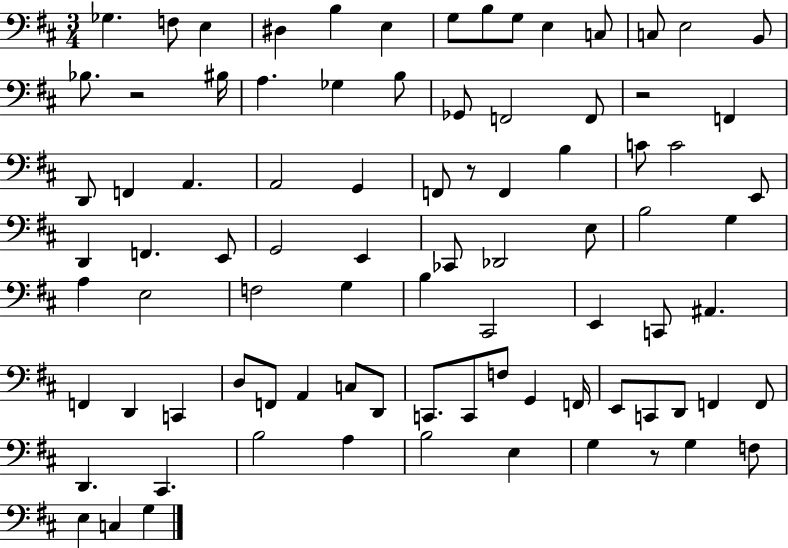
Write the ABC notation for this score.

X:1
T:
M:3/4
L:1/8
K:D clef=bass
_G,3 =F, E,2 | ^D,2 B,2 E,2 | G, B, G, E,2 =C, | =C, E,4 B,, |
_B,3/2 z4 ^B,/2 | A,3 _G,2 B, | _G,, =F,,4 =F,, | z4 =F,,2 |
D,, =F,,2 A,,3 | A,,4 G,,2 | =F,, z =F,,2 B,2 | =C =C4 E,, |
D,,2 =F,,3 E,, | G,,4 E,,2 | _C,, _D,,4 E, | B,4 G,2 |
A,2 E,4 | =F,4 G,2 | B,2 C,,4 | E,,2 =C,, ^A,,3 |
=F,,2 D,,2 =C,,2 | D, =F,, A,,2 =C, D,, | =C,,3/2 =C,, =F, G,,2 =F,,/2 | E,, =C,, D,, =F,,2 =F,, |
D,,3 C,,3 | B,4 A,2 | B,4 E,2 | G,2 z G,2 =F, |
E,2 =C,2 G,2 |]